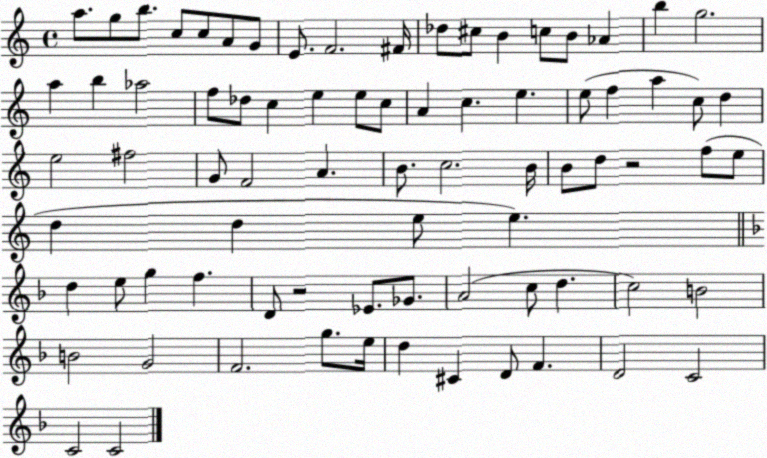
X:1
T:
M:C
L:1/8
K:C
a3/2 g b3/2 c c A G | E3/2 F6 ^F/2 | _d ^c B2 =c B _A2 | b2 g6 |
a2 b2 _a4 | f _d c2 e2 e c | A2 c3 e3 | (e f2 a2 c) d2 |
e4 ^f4 | G F4 A3 | B3/2 c6 B/2 | B d z4 (f e |
d2 d2 e e3) ||
K:F
d2 e g2 f3 | D z4 _E3/2 _G3/2 | (A4 c d3 | c4) =B4 |
=B4 G4 | F6 g3/2 e/2 | d2 ^C2 D F3 | D4 C4 |
C4 C4 |]